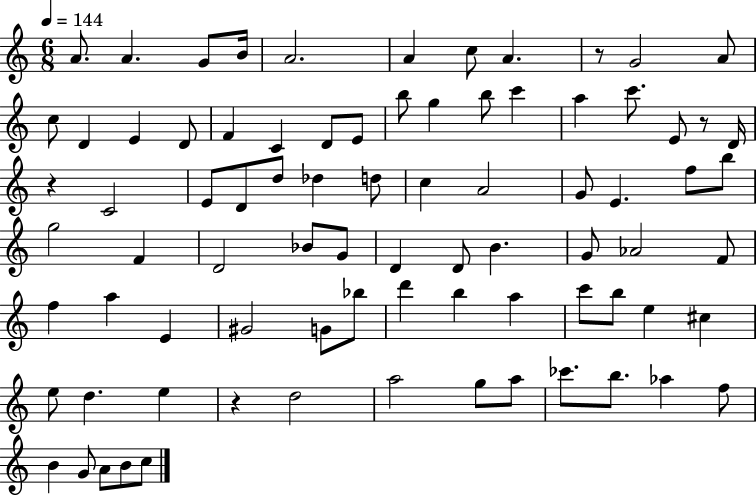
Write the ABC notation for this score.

X:1
T:
M:6/8
L:1/8
Q:1/4=144
K:C
A3/2 A3 G B/2 | A6 | A2 c A3 | z G4 A |
c D2 E2 D | F2 C2 D E | b g2 b c'2 | a2 c'3/2 E z D/2 |
z2 C4 | E D d _d2 =d | c2 A4 | G E3 f b |
g4 F2 | D4 _B G | D2 D B3 | G _A4 F |
f2 a2 E2 | ^G4 =G _b | d'2 b2 a2 | c' b e2 ^c2 |
e d3 e2 | z2 d4 | a4 g a | _c'3/2 b3/2 _a2 f |
B2 G A B c |]